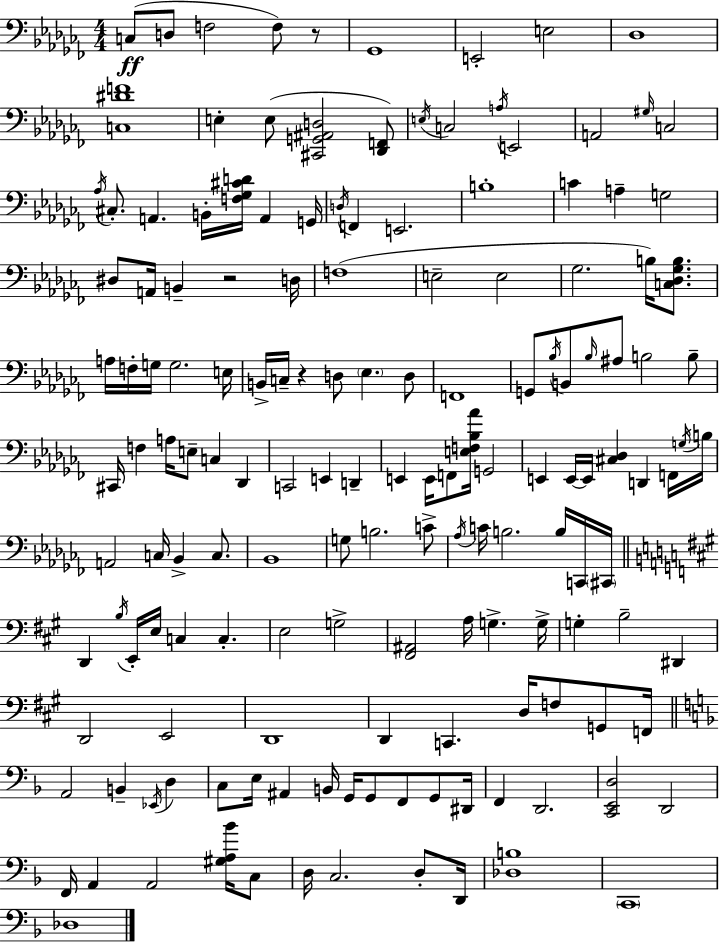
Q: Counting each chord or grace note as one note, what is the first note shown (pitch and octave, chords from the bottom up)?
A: C3